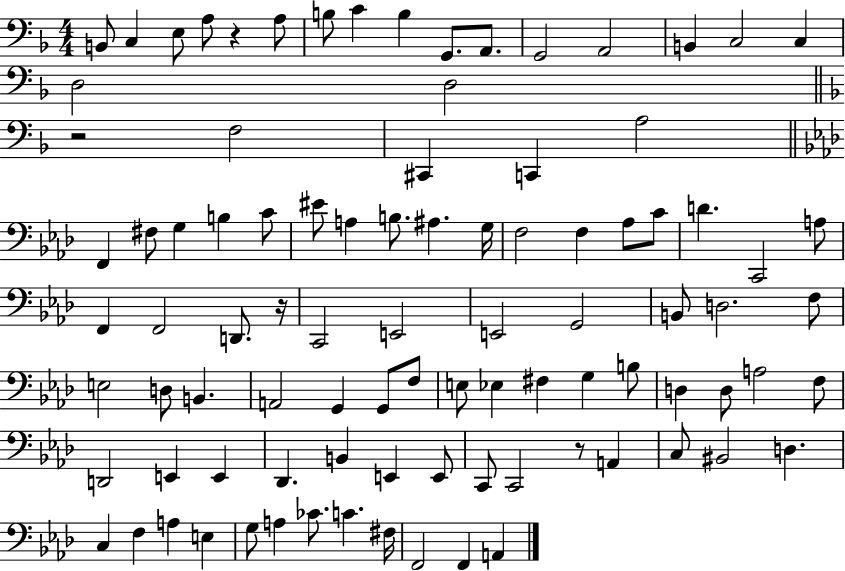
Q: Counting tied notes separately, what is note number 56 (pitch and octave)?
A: E3